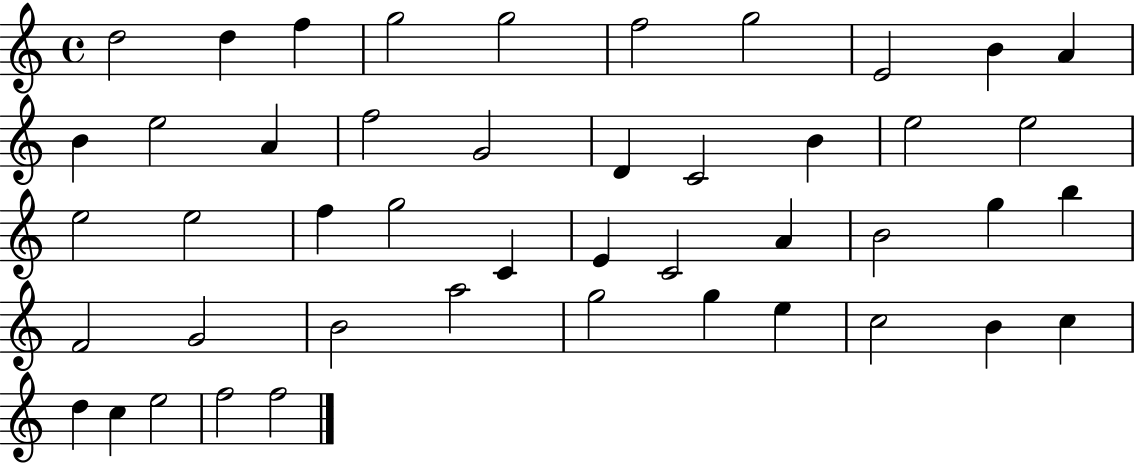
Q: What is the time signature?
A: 4/4